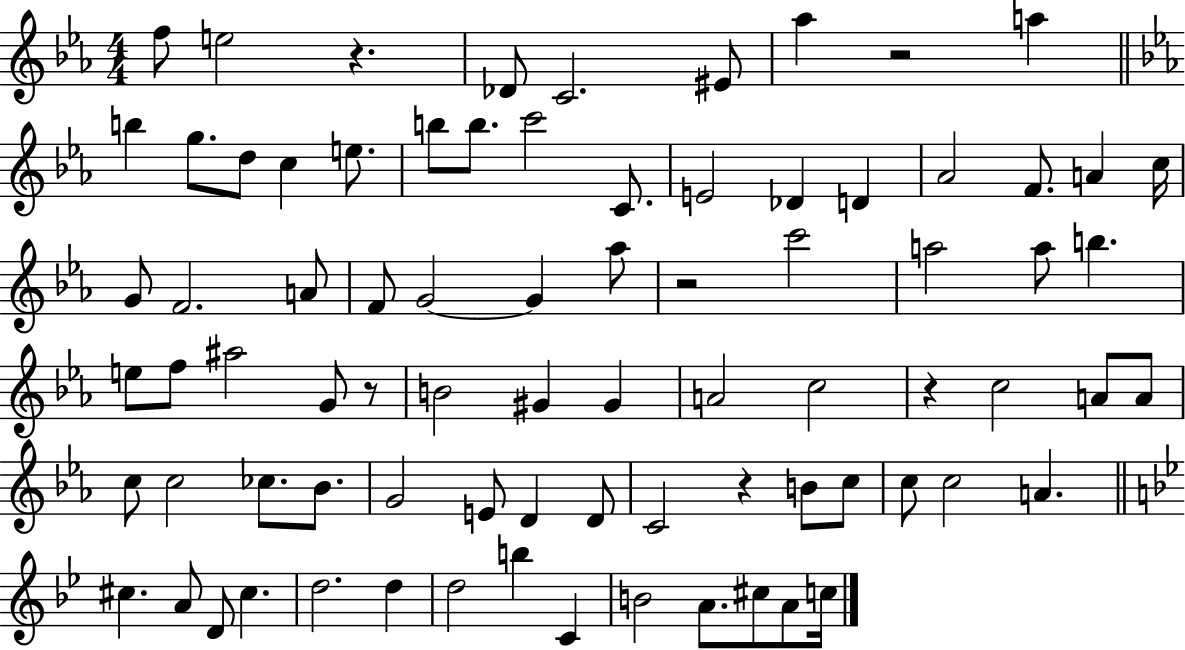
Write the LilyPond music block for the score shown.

{
  \clef treble
  \numericTimeSignature
  \time 4/4
  \key ees \major
  f''8 e''2 r4. | des'8 c'2. eis'8 | aes''4 r2 a''4 | \bar "||" \break \key c \minor b''4 g''8. d''8 c''4 e''8. | b''8 b''8. c'''2 c'8. | e'2 des'4 d'4 | aes'2 f'8. a'4 c''16 | \break g'8 f'2. a'8 | f'8 g'2~ g'4 aes''8 | r2 c'''2 | a''2 a''8 b''4. | \break e''8 f''8 ais''2 g'8 r8 | b'2 gis'4 gis'4 | a'2 c''2 | r4 c''2 a'8 a'8 | \break c''8 c''2 ces''8. bes'8. | g'2 e'8 d'4 d'8 | c'2 r4 b'8 c''8 | c''8 c''2 a'4. | \break \bar "||" \break \key bes \major cis''4. a'8 d'8 cis''4. | d''2. d''4 | d''2 b''4 c'4 | b'2 a'8. cis''8 a'8 c''16 | \break \bar "|."
}